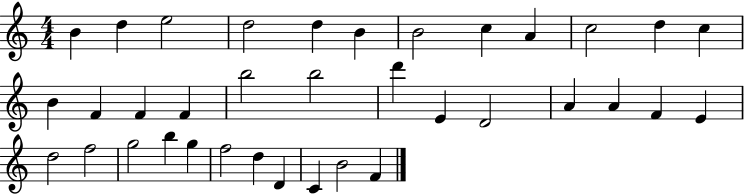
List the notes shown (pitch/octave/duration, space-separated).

B4/q D5/q E5/h D5/h D5/q B4/q B4/h C5/q A4/q C5/h D5/q C5/q B4/q F4/q F4/q F4/q B5/h B5/h D6/q E4/q D4/h A4/q A4/q F4/q E4/q D5/h F5/h G5/h B5/q G5/q F5/h D5/q D4/q C4/q B4/h F4/q